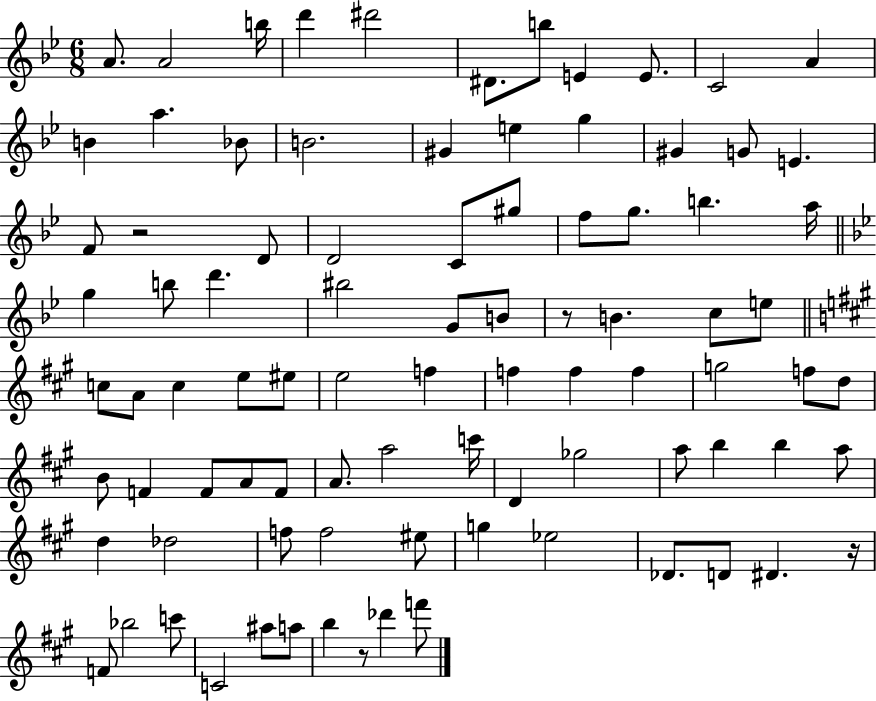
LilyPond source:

{
  \clef treble
  \numericTimeSignature
  \time 6/8
  \key bes \major
  a'8. a'2 b''16 | d'''4 dis'''2 | dis'8. b''8 e'4 e'8. | c'2 a'4 | \break b'4 a''4. bes'8 | b'2. | gis'4 e''4 g''4 | gis'4 g'8 e'4. | \break f'8 r2 d'8 | d'2 c'8 gis''8 | f''8 g''8. b''4. a''16 | \bar "||" \break \key g \minor g''4 b''8 d'''4. | bis''2 g'8 b'8 | r8 b'4. c''8 e''8 | \bar "||" \break \key a \major c''8 a'8 c''4 e''8 eis''8 | e''2 f''4 | f''4 f''4 f''4 | g''2 f''8 d''8 | \break b'8 f'4 f'8 a'8 f'8 | a'8. a''2 c'''16 | d'4 ges''2 | a''8 b''4 b''4 a''8 | \break d''4 des''2 | f''8 f''2 eis''8 | g''4 ees''2 | des'8. d'8 dis'4. r16 | \break f'8 bes''2 c'''8 | c'2 ais''8 a''8 | b''4 r8 des'''4 f'''8 | \bar "|."
}